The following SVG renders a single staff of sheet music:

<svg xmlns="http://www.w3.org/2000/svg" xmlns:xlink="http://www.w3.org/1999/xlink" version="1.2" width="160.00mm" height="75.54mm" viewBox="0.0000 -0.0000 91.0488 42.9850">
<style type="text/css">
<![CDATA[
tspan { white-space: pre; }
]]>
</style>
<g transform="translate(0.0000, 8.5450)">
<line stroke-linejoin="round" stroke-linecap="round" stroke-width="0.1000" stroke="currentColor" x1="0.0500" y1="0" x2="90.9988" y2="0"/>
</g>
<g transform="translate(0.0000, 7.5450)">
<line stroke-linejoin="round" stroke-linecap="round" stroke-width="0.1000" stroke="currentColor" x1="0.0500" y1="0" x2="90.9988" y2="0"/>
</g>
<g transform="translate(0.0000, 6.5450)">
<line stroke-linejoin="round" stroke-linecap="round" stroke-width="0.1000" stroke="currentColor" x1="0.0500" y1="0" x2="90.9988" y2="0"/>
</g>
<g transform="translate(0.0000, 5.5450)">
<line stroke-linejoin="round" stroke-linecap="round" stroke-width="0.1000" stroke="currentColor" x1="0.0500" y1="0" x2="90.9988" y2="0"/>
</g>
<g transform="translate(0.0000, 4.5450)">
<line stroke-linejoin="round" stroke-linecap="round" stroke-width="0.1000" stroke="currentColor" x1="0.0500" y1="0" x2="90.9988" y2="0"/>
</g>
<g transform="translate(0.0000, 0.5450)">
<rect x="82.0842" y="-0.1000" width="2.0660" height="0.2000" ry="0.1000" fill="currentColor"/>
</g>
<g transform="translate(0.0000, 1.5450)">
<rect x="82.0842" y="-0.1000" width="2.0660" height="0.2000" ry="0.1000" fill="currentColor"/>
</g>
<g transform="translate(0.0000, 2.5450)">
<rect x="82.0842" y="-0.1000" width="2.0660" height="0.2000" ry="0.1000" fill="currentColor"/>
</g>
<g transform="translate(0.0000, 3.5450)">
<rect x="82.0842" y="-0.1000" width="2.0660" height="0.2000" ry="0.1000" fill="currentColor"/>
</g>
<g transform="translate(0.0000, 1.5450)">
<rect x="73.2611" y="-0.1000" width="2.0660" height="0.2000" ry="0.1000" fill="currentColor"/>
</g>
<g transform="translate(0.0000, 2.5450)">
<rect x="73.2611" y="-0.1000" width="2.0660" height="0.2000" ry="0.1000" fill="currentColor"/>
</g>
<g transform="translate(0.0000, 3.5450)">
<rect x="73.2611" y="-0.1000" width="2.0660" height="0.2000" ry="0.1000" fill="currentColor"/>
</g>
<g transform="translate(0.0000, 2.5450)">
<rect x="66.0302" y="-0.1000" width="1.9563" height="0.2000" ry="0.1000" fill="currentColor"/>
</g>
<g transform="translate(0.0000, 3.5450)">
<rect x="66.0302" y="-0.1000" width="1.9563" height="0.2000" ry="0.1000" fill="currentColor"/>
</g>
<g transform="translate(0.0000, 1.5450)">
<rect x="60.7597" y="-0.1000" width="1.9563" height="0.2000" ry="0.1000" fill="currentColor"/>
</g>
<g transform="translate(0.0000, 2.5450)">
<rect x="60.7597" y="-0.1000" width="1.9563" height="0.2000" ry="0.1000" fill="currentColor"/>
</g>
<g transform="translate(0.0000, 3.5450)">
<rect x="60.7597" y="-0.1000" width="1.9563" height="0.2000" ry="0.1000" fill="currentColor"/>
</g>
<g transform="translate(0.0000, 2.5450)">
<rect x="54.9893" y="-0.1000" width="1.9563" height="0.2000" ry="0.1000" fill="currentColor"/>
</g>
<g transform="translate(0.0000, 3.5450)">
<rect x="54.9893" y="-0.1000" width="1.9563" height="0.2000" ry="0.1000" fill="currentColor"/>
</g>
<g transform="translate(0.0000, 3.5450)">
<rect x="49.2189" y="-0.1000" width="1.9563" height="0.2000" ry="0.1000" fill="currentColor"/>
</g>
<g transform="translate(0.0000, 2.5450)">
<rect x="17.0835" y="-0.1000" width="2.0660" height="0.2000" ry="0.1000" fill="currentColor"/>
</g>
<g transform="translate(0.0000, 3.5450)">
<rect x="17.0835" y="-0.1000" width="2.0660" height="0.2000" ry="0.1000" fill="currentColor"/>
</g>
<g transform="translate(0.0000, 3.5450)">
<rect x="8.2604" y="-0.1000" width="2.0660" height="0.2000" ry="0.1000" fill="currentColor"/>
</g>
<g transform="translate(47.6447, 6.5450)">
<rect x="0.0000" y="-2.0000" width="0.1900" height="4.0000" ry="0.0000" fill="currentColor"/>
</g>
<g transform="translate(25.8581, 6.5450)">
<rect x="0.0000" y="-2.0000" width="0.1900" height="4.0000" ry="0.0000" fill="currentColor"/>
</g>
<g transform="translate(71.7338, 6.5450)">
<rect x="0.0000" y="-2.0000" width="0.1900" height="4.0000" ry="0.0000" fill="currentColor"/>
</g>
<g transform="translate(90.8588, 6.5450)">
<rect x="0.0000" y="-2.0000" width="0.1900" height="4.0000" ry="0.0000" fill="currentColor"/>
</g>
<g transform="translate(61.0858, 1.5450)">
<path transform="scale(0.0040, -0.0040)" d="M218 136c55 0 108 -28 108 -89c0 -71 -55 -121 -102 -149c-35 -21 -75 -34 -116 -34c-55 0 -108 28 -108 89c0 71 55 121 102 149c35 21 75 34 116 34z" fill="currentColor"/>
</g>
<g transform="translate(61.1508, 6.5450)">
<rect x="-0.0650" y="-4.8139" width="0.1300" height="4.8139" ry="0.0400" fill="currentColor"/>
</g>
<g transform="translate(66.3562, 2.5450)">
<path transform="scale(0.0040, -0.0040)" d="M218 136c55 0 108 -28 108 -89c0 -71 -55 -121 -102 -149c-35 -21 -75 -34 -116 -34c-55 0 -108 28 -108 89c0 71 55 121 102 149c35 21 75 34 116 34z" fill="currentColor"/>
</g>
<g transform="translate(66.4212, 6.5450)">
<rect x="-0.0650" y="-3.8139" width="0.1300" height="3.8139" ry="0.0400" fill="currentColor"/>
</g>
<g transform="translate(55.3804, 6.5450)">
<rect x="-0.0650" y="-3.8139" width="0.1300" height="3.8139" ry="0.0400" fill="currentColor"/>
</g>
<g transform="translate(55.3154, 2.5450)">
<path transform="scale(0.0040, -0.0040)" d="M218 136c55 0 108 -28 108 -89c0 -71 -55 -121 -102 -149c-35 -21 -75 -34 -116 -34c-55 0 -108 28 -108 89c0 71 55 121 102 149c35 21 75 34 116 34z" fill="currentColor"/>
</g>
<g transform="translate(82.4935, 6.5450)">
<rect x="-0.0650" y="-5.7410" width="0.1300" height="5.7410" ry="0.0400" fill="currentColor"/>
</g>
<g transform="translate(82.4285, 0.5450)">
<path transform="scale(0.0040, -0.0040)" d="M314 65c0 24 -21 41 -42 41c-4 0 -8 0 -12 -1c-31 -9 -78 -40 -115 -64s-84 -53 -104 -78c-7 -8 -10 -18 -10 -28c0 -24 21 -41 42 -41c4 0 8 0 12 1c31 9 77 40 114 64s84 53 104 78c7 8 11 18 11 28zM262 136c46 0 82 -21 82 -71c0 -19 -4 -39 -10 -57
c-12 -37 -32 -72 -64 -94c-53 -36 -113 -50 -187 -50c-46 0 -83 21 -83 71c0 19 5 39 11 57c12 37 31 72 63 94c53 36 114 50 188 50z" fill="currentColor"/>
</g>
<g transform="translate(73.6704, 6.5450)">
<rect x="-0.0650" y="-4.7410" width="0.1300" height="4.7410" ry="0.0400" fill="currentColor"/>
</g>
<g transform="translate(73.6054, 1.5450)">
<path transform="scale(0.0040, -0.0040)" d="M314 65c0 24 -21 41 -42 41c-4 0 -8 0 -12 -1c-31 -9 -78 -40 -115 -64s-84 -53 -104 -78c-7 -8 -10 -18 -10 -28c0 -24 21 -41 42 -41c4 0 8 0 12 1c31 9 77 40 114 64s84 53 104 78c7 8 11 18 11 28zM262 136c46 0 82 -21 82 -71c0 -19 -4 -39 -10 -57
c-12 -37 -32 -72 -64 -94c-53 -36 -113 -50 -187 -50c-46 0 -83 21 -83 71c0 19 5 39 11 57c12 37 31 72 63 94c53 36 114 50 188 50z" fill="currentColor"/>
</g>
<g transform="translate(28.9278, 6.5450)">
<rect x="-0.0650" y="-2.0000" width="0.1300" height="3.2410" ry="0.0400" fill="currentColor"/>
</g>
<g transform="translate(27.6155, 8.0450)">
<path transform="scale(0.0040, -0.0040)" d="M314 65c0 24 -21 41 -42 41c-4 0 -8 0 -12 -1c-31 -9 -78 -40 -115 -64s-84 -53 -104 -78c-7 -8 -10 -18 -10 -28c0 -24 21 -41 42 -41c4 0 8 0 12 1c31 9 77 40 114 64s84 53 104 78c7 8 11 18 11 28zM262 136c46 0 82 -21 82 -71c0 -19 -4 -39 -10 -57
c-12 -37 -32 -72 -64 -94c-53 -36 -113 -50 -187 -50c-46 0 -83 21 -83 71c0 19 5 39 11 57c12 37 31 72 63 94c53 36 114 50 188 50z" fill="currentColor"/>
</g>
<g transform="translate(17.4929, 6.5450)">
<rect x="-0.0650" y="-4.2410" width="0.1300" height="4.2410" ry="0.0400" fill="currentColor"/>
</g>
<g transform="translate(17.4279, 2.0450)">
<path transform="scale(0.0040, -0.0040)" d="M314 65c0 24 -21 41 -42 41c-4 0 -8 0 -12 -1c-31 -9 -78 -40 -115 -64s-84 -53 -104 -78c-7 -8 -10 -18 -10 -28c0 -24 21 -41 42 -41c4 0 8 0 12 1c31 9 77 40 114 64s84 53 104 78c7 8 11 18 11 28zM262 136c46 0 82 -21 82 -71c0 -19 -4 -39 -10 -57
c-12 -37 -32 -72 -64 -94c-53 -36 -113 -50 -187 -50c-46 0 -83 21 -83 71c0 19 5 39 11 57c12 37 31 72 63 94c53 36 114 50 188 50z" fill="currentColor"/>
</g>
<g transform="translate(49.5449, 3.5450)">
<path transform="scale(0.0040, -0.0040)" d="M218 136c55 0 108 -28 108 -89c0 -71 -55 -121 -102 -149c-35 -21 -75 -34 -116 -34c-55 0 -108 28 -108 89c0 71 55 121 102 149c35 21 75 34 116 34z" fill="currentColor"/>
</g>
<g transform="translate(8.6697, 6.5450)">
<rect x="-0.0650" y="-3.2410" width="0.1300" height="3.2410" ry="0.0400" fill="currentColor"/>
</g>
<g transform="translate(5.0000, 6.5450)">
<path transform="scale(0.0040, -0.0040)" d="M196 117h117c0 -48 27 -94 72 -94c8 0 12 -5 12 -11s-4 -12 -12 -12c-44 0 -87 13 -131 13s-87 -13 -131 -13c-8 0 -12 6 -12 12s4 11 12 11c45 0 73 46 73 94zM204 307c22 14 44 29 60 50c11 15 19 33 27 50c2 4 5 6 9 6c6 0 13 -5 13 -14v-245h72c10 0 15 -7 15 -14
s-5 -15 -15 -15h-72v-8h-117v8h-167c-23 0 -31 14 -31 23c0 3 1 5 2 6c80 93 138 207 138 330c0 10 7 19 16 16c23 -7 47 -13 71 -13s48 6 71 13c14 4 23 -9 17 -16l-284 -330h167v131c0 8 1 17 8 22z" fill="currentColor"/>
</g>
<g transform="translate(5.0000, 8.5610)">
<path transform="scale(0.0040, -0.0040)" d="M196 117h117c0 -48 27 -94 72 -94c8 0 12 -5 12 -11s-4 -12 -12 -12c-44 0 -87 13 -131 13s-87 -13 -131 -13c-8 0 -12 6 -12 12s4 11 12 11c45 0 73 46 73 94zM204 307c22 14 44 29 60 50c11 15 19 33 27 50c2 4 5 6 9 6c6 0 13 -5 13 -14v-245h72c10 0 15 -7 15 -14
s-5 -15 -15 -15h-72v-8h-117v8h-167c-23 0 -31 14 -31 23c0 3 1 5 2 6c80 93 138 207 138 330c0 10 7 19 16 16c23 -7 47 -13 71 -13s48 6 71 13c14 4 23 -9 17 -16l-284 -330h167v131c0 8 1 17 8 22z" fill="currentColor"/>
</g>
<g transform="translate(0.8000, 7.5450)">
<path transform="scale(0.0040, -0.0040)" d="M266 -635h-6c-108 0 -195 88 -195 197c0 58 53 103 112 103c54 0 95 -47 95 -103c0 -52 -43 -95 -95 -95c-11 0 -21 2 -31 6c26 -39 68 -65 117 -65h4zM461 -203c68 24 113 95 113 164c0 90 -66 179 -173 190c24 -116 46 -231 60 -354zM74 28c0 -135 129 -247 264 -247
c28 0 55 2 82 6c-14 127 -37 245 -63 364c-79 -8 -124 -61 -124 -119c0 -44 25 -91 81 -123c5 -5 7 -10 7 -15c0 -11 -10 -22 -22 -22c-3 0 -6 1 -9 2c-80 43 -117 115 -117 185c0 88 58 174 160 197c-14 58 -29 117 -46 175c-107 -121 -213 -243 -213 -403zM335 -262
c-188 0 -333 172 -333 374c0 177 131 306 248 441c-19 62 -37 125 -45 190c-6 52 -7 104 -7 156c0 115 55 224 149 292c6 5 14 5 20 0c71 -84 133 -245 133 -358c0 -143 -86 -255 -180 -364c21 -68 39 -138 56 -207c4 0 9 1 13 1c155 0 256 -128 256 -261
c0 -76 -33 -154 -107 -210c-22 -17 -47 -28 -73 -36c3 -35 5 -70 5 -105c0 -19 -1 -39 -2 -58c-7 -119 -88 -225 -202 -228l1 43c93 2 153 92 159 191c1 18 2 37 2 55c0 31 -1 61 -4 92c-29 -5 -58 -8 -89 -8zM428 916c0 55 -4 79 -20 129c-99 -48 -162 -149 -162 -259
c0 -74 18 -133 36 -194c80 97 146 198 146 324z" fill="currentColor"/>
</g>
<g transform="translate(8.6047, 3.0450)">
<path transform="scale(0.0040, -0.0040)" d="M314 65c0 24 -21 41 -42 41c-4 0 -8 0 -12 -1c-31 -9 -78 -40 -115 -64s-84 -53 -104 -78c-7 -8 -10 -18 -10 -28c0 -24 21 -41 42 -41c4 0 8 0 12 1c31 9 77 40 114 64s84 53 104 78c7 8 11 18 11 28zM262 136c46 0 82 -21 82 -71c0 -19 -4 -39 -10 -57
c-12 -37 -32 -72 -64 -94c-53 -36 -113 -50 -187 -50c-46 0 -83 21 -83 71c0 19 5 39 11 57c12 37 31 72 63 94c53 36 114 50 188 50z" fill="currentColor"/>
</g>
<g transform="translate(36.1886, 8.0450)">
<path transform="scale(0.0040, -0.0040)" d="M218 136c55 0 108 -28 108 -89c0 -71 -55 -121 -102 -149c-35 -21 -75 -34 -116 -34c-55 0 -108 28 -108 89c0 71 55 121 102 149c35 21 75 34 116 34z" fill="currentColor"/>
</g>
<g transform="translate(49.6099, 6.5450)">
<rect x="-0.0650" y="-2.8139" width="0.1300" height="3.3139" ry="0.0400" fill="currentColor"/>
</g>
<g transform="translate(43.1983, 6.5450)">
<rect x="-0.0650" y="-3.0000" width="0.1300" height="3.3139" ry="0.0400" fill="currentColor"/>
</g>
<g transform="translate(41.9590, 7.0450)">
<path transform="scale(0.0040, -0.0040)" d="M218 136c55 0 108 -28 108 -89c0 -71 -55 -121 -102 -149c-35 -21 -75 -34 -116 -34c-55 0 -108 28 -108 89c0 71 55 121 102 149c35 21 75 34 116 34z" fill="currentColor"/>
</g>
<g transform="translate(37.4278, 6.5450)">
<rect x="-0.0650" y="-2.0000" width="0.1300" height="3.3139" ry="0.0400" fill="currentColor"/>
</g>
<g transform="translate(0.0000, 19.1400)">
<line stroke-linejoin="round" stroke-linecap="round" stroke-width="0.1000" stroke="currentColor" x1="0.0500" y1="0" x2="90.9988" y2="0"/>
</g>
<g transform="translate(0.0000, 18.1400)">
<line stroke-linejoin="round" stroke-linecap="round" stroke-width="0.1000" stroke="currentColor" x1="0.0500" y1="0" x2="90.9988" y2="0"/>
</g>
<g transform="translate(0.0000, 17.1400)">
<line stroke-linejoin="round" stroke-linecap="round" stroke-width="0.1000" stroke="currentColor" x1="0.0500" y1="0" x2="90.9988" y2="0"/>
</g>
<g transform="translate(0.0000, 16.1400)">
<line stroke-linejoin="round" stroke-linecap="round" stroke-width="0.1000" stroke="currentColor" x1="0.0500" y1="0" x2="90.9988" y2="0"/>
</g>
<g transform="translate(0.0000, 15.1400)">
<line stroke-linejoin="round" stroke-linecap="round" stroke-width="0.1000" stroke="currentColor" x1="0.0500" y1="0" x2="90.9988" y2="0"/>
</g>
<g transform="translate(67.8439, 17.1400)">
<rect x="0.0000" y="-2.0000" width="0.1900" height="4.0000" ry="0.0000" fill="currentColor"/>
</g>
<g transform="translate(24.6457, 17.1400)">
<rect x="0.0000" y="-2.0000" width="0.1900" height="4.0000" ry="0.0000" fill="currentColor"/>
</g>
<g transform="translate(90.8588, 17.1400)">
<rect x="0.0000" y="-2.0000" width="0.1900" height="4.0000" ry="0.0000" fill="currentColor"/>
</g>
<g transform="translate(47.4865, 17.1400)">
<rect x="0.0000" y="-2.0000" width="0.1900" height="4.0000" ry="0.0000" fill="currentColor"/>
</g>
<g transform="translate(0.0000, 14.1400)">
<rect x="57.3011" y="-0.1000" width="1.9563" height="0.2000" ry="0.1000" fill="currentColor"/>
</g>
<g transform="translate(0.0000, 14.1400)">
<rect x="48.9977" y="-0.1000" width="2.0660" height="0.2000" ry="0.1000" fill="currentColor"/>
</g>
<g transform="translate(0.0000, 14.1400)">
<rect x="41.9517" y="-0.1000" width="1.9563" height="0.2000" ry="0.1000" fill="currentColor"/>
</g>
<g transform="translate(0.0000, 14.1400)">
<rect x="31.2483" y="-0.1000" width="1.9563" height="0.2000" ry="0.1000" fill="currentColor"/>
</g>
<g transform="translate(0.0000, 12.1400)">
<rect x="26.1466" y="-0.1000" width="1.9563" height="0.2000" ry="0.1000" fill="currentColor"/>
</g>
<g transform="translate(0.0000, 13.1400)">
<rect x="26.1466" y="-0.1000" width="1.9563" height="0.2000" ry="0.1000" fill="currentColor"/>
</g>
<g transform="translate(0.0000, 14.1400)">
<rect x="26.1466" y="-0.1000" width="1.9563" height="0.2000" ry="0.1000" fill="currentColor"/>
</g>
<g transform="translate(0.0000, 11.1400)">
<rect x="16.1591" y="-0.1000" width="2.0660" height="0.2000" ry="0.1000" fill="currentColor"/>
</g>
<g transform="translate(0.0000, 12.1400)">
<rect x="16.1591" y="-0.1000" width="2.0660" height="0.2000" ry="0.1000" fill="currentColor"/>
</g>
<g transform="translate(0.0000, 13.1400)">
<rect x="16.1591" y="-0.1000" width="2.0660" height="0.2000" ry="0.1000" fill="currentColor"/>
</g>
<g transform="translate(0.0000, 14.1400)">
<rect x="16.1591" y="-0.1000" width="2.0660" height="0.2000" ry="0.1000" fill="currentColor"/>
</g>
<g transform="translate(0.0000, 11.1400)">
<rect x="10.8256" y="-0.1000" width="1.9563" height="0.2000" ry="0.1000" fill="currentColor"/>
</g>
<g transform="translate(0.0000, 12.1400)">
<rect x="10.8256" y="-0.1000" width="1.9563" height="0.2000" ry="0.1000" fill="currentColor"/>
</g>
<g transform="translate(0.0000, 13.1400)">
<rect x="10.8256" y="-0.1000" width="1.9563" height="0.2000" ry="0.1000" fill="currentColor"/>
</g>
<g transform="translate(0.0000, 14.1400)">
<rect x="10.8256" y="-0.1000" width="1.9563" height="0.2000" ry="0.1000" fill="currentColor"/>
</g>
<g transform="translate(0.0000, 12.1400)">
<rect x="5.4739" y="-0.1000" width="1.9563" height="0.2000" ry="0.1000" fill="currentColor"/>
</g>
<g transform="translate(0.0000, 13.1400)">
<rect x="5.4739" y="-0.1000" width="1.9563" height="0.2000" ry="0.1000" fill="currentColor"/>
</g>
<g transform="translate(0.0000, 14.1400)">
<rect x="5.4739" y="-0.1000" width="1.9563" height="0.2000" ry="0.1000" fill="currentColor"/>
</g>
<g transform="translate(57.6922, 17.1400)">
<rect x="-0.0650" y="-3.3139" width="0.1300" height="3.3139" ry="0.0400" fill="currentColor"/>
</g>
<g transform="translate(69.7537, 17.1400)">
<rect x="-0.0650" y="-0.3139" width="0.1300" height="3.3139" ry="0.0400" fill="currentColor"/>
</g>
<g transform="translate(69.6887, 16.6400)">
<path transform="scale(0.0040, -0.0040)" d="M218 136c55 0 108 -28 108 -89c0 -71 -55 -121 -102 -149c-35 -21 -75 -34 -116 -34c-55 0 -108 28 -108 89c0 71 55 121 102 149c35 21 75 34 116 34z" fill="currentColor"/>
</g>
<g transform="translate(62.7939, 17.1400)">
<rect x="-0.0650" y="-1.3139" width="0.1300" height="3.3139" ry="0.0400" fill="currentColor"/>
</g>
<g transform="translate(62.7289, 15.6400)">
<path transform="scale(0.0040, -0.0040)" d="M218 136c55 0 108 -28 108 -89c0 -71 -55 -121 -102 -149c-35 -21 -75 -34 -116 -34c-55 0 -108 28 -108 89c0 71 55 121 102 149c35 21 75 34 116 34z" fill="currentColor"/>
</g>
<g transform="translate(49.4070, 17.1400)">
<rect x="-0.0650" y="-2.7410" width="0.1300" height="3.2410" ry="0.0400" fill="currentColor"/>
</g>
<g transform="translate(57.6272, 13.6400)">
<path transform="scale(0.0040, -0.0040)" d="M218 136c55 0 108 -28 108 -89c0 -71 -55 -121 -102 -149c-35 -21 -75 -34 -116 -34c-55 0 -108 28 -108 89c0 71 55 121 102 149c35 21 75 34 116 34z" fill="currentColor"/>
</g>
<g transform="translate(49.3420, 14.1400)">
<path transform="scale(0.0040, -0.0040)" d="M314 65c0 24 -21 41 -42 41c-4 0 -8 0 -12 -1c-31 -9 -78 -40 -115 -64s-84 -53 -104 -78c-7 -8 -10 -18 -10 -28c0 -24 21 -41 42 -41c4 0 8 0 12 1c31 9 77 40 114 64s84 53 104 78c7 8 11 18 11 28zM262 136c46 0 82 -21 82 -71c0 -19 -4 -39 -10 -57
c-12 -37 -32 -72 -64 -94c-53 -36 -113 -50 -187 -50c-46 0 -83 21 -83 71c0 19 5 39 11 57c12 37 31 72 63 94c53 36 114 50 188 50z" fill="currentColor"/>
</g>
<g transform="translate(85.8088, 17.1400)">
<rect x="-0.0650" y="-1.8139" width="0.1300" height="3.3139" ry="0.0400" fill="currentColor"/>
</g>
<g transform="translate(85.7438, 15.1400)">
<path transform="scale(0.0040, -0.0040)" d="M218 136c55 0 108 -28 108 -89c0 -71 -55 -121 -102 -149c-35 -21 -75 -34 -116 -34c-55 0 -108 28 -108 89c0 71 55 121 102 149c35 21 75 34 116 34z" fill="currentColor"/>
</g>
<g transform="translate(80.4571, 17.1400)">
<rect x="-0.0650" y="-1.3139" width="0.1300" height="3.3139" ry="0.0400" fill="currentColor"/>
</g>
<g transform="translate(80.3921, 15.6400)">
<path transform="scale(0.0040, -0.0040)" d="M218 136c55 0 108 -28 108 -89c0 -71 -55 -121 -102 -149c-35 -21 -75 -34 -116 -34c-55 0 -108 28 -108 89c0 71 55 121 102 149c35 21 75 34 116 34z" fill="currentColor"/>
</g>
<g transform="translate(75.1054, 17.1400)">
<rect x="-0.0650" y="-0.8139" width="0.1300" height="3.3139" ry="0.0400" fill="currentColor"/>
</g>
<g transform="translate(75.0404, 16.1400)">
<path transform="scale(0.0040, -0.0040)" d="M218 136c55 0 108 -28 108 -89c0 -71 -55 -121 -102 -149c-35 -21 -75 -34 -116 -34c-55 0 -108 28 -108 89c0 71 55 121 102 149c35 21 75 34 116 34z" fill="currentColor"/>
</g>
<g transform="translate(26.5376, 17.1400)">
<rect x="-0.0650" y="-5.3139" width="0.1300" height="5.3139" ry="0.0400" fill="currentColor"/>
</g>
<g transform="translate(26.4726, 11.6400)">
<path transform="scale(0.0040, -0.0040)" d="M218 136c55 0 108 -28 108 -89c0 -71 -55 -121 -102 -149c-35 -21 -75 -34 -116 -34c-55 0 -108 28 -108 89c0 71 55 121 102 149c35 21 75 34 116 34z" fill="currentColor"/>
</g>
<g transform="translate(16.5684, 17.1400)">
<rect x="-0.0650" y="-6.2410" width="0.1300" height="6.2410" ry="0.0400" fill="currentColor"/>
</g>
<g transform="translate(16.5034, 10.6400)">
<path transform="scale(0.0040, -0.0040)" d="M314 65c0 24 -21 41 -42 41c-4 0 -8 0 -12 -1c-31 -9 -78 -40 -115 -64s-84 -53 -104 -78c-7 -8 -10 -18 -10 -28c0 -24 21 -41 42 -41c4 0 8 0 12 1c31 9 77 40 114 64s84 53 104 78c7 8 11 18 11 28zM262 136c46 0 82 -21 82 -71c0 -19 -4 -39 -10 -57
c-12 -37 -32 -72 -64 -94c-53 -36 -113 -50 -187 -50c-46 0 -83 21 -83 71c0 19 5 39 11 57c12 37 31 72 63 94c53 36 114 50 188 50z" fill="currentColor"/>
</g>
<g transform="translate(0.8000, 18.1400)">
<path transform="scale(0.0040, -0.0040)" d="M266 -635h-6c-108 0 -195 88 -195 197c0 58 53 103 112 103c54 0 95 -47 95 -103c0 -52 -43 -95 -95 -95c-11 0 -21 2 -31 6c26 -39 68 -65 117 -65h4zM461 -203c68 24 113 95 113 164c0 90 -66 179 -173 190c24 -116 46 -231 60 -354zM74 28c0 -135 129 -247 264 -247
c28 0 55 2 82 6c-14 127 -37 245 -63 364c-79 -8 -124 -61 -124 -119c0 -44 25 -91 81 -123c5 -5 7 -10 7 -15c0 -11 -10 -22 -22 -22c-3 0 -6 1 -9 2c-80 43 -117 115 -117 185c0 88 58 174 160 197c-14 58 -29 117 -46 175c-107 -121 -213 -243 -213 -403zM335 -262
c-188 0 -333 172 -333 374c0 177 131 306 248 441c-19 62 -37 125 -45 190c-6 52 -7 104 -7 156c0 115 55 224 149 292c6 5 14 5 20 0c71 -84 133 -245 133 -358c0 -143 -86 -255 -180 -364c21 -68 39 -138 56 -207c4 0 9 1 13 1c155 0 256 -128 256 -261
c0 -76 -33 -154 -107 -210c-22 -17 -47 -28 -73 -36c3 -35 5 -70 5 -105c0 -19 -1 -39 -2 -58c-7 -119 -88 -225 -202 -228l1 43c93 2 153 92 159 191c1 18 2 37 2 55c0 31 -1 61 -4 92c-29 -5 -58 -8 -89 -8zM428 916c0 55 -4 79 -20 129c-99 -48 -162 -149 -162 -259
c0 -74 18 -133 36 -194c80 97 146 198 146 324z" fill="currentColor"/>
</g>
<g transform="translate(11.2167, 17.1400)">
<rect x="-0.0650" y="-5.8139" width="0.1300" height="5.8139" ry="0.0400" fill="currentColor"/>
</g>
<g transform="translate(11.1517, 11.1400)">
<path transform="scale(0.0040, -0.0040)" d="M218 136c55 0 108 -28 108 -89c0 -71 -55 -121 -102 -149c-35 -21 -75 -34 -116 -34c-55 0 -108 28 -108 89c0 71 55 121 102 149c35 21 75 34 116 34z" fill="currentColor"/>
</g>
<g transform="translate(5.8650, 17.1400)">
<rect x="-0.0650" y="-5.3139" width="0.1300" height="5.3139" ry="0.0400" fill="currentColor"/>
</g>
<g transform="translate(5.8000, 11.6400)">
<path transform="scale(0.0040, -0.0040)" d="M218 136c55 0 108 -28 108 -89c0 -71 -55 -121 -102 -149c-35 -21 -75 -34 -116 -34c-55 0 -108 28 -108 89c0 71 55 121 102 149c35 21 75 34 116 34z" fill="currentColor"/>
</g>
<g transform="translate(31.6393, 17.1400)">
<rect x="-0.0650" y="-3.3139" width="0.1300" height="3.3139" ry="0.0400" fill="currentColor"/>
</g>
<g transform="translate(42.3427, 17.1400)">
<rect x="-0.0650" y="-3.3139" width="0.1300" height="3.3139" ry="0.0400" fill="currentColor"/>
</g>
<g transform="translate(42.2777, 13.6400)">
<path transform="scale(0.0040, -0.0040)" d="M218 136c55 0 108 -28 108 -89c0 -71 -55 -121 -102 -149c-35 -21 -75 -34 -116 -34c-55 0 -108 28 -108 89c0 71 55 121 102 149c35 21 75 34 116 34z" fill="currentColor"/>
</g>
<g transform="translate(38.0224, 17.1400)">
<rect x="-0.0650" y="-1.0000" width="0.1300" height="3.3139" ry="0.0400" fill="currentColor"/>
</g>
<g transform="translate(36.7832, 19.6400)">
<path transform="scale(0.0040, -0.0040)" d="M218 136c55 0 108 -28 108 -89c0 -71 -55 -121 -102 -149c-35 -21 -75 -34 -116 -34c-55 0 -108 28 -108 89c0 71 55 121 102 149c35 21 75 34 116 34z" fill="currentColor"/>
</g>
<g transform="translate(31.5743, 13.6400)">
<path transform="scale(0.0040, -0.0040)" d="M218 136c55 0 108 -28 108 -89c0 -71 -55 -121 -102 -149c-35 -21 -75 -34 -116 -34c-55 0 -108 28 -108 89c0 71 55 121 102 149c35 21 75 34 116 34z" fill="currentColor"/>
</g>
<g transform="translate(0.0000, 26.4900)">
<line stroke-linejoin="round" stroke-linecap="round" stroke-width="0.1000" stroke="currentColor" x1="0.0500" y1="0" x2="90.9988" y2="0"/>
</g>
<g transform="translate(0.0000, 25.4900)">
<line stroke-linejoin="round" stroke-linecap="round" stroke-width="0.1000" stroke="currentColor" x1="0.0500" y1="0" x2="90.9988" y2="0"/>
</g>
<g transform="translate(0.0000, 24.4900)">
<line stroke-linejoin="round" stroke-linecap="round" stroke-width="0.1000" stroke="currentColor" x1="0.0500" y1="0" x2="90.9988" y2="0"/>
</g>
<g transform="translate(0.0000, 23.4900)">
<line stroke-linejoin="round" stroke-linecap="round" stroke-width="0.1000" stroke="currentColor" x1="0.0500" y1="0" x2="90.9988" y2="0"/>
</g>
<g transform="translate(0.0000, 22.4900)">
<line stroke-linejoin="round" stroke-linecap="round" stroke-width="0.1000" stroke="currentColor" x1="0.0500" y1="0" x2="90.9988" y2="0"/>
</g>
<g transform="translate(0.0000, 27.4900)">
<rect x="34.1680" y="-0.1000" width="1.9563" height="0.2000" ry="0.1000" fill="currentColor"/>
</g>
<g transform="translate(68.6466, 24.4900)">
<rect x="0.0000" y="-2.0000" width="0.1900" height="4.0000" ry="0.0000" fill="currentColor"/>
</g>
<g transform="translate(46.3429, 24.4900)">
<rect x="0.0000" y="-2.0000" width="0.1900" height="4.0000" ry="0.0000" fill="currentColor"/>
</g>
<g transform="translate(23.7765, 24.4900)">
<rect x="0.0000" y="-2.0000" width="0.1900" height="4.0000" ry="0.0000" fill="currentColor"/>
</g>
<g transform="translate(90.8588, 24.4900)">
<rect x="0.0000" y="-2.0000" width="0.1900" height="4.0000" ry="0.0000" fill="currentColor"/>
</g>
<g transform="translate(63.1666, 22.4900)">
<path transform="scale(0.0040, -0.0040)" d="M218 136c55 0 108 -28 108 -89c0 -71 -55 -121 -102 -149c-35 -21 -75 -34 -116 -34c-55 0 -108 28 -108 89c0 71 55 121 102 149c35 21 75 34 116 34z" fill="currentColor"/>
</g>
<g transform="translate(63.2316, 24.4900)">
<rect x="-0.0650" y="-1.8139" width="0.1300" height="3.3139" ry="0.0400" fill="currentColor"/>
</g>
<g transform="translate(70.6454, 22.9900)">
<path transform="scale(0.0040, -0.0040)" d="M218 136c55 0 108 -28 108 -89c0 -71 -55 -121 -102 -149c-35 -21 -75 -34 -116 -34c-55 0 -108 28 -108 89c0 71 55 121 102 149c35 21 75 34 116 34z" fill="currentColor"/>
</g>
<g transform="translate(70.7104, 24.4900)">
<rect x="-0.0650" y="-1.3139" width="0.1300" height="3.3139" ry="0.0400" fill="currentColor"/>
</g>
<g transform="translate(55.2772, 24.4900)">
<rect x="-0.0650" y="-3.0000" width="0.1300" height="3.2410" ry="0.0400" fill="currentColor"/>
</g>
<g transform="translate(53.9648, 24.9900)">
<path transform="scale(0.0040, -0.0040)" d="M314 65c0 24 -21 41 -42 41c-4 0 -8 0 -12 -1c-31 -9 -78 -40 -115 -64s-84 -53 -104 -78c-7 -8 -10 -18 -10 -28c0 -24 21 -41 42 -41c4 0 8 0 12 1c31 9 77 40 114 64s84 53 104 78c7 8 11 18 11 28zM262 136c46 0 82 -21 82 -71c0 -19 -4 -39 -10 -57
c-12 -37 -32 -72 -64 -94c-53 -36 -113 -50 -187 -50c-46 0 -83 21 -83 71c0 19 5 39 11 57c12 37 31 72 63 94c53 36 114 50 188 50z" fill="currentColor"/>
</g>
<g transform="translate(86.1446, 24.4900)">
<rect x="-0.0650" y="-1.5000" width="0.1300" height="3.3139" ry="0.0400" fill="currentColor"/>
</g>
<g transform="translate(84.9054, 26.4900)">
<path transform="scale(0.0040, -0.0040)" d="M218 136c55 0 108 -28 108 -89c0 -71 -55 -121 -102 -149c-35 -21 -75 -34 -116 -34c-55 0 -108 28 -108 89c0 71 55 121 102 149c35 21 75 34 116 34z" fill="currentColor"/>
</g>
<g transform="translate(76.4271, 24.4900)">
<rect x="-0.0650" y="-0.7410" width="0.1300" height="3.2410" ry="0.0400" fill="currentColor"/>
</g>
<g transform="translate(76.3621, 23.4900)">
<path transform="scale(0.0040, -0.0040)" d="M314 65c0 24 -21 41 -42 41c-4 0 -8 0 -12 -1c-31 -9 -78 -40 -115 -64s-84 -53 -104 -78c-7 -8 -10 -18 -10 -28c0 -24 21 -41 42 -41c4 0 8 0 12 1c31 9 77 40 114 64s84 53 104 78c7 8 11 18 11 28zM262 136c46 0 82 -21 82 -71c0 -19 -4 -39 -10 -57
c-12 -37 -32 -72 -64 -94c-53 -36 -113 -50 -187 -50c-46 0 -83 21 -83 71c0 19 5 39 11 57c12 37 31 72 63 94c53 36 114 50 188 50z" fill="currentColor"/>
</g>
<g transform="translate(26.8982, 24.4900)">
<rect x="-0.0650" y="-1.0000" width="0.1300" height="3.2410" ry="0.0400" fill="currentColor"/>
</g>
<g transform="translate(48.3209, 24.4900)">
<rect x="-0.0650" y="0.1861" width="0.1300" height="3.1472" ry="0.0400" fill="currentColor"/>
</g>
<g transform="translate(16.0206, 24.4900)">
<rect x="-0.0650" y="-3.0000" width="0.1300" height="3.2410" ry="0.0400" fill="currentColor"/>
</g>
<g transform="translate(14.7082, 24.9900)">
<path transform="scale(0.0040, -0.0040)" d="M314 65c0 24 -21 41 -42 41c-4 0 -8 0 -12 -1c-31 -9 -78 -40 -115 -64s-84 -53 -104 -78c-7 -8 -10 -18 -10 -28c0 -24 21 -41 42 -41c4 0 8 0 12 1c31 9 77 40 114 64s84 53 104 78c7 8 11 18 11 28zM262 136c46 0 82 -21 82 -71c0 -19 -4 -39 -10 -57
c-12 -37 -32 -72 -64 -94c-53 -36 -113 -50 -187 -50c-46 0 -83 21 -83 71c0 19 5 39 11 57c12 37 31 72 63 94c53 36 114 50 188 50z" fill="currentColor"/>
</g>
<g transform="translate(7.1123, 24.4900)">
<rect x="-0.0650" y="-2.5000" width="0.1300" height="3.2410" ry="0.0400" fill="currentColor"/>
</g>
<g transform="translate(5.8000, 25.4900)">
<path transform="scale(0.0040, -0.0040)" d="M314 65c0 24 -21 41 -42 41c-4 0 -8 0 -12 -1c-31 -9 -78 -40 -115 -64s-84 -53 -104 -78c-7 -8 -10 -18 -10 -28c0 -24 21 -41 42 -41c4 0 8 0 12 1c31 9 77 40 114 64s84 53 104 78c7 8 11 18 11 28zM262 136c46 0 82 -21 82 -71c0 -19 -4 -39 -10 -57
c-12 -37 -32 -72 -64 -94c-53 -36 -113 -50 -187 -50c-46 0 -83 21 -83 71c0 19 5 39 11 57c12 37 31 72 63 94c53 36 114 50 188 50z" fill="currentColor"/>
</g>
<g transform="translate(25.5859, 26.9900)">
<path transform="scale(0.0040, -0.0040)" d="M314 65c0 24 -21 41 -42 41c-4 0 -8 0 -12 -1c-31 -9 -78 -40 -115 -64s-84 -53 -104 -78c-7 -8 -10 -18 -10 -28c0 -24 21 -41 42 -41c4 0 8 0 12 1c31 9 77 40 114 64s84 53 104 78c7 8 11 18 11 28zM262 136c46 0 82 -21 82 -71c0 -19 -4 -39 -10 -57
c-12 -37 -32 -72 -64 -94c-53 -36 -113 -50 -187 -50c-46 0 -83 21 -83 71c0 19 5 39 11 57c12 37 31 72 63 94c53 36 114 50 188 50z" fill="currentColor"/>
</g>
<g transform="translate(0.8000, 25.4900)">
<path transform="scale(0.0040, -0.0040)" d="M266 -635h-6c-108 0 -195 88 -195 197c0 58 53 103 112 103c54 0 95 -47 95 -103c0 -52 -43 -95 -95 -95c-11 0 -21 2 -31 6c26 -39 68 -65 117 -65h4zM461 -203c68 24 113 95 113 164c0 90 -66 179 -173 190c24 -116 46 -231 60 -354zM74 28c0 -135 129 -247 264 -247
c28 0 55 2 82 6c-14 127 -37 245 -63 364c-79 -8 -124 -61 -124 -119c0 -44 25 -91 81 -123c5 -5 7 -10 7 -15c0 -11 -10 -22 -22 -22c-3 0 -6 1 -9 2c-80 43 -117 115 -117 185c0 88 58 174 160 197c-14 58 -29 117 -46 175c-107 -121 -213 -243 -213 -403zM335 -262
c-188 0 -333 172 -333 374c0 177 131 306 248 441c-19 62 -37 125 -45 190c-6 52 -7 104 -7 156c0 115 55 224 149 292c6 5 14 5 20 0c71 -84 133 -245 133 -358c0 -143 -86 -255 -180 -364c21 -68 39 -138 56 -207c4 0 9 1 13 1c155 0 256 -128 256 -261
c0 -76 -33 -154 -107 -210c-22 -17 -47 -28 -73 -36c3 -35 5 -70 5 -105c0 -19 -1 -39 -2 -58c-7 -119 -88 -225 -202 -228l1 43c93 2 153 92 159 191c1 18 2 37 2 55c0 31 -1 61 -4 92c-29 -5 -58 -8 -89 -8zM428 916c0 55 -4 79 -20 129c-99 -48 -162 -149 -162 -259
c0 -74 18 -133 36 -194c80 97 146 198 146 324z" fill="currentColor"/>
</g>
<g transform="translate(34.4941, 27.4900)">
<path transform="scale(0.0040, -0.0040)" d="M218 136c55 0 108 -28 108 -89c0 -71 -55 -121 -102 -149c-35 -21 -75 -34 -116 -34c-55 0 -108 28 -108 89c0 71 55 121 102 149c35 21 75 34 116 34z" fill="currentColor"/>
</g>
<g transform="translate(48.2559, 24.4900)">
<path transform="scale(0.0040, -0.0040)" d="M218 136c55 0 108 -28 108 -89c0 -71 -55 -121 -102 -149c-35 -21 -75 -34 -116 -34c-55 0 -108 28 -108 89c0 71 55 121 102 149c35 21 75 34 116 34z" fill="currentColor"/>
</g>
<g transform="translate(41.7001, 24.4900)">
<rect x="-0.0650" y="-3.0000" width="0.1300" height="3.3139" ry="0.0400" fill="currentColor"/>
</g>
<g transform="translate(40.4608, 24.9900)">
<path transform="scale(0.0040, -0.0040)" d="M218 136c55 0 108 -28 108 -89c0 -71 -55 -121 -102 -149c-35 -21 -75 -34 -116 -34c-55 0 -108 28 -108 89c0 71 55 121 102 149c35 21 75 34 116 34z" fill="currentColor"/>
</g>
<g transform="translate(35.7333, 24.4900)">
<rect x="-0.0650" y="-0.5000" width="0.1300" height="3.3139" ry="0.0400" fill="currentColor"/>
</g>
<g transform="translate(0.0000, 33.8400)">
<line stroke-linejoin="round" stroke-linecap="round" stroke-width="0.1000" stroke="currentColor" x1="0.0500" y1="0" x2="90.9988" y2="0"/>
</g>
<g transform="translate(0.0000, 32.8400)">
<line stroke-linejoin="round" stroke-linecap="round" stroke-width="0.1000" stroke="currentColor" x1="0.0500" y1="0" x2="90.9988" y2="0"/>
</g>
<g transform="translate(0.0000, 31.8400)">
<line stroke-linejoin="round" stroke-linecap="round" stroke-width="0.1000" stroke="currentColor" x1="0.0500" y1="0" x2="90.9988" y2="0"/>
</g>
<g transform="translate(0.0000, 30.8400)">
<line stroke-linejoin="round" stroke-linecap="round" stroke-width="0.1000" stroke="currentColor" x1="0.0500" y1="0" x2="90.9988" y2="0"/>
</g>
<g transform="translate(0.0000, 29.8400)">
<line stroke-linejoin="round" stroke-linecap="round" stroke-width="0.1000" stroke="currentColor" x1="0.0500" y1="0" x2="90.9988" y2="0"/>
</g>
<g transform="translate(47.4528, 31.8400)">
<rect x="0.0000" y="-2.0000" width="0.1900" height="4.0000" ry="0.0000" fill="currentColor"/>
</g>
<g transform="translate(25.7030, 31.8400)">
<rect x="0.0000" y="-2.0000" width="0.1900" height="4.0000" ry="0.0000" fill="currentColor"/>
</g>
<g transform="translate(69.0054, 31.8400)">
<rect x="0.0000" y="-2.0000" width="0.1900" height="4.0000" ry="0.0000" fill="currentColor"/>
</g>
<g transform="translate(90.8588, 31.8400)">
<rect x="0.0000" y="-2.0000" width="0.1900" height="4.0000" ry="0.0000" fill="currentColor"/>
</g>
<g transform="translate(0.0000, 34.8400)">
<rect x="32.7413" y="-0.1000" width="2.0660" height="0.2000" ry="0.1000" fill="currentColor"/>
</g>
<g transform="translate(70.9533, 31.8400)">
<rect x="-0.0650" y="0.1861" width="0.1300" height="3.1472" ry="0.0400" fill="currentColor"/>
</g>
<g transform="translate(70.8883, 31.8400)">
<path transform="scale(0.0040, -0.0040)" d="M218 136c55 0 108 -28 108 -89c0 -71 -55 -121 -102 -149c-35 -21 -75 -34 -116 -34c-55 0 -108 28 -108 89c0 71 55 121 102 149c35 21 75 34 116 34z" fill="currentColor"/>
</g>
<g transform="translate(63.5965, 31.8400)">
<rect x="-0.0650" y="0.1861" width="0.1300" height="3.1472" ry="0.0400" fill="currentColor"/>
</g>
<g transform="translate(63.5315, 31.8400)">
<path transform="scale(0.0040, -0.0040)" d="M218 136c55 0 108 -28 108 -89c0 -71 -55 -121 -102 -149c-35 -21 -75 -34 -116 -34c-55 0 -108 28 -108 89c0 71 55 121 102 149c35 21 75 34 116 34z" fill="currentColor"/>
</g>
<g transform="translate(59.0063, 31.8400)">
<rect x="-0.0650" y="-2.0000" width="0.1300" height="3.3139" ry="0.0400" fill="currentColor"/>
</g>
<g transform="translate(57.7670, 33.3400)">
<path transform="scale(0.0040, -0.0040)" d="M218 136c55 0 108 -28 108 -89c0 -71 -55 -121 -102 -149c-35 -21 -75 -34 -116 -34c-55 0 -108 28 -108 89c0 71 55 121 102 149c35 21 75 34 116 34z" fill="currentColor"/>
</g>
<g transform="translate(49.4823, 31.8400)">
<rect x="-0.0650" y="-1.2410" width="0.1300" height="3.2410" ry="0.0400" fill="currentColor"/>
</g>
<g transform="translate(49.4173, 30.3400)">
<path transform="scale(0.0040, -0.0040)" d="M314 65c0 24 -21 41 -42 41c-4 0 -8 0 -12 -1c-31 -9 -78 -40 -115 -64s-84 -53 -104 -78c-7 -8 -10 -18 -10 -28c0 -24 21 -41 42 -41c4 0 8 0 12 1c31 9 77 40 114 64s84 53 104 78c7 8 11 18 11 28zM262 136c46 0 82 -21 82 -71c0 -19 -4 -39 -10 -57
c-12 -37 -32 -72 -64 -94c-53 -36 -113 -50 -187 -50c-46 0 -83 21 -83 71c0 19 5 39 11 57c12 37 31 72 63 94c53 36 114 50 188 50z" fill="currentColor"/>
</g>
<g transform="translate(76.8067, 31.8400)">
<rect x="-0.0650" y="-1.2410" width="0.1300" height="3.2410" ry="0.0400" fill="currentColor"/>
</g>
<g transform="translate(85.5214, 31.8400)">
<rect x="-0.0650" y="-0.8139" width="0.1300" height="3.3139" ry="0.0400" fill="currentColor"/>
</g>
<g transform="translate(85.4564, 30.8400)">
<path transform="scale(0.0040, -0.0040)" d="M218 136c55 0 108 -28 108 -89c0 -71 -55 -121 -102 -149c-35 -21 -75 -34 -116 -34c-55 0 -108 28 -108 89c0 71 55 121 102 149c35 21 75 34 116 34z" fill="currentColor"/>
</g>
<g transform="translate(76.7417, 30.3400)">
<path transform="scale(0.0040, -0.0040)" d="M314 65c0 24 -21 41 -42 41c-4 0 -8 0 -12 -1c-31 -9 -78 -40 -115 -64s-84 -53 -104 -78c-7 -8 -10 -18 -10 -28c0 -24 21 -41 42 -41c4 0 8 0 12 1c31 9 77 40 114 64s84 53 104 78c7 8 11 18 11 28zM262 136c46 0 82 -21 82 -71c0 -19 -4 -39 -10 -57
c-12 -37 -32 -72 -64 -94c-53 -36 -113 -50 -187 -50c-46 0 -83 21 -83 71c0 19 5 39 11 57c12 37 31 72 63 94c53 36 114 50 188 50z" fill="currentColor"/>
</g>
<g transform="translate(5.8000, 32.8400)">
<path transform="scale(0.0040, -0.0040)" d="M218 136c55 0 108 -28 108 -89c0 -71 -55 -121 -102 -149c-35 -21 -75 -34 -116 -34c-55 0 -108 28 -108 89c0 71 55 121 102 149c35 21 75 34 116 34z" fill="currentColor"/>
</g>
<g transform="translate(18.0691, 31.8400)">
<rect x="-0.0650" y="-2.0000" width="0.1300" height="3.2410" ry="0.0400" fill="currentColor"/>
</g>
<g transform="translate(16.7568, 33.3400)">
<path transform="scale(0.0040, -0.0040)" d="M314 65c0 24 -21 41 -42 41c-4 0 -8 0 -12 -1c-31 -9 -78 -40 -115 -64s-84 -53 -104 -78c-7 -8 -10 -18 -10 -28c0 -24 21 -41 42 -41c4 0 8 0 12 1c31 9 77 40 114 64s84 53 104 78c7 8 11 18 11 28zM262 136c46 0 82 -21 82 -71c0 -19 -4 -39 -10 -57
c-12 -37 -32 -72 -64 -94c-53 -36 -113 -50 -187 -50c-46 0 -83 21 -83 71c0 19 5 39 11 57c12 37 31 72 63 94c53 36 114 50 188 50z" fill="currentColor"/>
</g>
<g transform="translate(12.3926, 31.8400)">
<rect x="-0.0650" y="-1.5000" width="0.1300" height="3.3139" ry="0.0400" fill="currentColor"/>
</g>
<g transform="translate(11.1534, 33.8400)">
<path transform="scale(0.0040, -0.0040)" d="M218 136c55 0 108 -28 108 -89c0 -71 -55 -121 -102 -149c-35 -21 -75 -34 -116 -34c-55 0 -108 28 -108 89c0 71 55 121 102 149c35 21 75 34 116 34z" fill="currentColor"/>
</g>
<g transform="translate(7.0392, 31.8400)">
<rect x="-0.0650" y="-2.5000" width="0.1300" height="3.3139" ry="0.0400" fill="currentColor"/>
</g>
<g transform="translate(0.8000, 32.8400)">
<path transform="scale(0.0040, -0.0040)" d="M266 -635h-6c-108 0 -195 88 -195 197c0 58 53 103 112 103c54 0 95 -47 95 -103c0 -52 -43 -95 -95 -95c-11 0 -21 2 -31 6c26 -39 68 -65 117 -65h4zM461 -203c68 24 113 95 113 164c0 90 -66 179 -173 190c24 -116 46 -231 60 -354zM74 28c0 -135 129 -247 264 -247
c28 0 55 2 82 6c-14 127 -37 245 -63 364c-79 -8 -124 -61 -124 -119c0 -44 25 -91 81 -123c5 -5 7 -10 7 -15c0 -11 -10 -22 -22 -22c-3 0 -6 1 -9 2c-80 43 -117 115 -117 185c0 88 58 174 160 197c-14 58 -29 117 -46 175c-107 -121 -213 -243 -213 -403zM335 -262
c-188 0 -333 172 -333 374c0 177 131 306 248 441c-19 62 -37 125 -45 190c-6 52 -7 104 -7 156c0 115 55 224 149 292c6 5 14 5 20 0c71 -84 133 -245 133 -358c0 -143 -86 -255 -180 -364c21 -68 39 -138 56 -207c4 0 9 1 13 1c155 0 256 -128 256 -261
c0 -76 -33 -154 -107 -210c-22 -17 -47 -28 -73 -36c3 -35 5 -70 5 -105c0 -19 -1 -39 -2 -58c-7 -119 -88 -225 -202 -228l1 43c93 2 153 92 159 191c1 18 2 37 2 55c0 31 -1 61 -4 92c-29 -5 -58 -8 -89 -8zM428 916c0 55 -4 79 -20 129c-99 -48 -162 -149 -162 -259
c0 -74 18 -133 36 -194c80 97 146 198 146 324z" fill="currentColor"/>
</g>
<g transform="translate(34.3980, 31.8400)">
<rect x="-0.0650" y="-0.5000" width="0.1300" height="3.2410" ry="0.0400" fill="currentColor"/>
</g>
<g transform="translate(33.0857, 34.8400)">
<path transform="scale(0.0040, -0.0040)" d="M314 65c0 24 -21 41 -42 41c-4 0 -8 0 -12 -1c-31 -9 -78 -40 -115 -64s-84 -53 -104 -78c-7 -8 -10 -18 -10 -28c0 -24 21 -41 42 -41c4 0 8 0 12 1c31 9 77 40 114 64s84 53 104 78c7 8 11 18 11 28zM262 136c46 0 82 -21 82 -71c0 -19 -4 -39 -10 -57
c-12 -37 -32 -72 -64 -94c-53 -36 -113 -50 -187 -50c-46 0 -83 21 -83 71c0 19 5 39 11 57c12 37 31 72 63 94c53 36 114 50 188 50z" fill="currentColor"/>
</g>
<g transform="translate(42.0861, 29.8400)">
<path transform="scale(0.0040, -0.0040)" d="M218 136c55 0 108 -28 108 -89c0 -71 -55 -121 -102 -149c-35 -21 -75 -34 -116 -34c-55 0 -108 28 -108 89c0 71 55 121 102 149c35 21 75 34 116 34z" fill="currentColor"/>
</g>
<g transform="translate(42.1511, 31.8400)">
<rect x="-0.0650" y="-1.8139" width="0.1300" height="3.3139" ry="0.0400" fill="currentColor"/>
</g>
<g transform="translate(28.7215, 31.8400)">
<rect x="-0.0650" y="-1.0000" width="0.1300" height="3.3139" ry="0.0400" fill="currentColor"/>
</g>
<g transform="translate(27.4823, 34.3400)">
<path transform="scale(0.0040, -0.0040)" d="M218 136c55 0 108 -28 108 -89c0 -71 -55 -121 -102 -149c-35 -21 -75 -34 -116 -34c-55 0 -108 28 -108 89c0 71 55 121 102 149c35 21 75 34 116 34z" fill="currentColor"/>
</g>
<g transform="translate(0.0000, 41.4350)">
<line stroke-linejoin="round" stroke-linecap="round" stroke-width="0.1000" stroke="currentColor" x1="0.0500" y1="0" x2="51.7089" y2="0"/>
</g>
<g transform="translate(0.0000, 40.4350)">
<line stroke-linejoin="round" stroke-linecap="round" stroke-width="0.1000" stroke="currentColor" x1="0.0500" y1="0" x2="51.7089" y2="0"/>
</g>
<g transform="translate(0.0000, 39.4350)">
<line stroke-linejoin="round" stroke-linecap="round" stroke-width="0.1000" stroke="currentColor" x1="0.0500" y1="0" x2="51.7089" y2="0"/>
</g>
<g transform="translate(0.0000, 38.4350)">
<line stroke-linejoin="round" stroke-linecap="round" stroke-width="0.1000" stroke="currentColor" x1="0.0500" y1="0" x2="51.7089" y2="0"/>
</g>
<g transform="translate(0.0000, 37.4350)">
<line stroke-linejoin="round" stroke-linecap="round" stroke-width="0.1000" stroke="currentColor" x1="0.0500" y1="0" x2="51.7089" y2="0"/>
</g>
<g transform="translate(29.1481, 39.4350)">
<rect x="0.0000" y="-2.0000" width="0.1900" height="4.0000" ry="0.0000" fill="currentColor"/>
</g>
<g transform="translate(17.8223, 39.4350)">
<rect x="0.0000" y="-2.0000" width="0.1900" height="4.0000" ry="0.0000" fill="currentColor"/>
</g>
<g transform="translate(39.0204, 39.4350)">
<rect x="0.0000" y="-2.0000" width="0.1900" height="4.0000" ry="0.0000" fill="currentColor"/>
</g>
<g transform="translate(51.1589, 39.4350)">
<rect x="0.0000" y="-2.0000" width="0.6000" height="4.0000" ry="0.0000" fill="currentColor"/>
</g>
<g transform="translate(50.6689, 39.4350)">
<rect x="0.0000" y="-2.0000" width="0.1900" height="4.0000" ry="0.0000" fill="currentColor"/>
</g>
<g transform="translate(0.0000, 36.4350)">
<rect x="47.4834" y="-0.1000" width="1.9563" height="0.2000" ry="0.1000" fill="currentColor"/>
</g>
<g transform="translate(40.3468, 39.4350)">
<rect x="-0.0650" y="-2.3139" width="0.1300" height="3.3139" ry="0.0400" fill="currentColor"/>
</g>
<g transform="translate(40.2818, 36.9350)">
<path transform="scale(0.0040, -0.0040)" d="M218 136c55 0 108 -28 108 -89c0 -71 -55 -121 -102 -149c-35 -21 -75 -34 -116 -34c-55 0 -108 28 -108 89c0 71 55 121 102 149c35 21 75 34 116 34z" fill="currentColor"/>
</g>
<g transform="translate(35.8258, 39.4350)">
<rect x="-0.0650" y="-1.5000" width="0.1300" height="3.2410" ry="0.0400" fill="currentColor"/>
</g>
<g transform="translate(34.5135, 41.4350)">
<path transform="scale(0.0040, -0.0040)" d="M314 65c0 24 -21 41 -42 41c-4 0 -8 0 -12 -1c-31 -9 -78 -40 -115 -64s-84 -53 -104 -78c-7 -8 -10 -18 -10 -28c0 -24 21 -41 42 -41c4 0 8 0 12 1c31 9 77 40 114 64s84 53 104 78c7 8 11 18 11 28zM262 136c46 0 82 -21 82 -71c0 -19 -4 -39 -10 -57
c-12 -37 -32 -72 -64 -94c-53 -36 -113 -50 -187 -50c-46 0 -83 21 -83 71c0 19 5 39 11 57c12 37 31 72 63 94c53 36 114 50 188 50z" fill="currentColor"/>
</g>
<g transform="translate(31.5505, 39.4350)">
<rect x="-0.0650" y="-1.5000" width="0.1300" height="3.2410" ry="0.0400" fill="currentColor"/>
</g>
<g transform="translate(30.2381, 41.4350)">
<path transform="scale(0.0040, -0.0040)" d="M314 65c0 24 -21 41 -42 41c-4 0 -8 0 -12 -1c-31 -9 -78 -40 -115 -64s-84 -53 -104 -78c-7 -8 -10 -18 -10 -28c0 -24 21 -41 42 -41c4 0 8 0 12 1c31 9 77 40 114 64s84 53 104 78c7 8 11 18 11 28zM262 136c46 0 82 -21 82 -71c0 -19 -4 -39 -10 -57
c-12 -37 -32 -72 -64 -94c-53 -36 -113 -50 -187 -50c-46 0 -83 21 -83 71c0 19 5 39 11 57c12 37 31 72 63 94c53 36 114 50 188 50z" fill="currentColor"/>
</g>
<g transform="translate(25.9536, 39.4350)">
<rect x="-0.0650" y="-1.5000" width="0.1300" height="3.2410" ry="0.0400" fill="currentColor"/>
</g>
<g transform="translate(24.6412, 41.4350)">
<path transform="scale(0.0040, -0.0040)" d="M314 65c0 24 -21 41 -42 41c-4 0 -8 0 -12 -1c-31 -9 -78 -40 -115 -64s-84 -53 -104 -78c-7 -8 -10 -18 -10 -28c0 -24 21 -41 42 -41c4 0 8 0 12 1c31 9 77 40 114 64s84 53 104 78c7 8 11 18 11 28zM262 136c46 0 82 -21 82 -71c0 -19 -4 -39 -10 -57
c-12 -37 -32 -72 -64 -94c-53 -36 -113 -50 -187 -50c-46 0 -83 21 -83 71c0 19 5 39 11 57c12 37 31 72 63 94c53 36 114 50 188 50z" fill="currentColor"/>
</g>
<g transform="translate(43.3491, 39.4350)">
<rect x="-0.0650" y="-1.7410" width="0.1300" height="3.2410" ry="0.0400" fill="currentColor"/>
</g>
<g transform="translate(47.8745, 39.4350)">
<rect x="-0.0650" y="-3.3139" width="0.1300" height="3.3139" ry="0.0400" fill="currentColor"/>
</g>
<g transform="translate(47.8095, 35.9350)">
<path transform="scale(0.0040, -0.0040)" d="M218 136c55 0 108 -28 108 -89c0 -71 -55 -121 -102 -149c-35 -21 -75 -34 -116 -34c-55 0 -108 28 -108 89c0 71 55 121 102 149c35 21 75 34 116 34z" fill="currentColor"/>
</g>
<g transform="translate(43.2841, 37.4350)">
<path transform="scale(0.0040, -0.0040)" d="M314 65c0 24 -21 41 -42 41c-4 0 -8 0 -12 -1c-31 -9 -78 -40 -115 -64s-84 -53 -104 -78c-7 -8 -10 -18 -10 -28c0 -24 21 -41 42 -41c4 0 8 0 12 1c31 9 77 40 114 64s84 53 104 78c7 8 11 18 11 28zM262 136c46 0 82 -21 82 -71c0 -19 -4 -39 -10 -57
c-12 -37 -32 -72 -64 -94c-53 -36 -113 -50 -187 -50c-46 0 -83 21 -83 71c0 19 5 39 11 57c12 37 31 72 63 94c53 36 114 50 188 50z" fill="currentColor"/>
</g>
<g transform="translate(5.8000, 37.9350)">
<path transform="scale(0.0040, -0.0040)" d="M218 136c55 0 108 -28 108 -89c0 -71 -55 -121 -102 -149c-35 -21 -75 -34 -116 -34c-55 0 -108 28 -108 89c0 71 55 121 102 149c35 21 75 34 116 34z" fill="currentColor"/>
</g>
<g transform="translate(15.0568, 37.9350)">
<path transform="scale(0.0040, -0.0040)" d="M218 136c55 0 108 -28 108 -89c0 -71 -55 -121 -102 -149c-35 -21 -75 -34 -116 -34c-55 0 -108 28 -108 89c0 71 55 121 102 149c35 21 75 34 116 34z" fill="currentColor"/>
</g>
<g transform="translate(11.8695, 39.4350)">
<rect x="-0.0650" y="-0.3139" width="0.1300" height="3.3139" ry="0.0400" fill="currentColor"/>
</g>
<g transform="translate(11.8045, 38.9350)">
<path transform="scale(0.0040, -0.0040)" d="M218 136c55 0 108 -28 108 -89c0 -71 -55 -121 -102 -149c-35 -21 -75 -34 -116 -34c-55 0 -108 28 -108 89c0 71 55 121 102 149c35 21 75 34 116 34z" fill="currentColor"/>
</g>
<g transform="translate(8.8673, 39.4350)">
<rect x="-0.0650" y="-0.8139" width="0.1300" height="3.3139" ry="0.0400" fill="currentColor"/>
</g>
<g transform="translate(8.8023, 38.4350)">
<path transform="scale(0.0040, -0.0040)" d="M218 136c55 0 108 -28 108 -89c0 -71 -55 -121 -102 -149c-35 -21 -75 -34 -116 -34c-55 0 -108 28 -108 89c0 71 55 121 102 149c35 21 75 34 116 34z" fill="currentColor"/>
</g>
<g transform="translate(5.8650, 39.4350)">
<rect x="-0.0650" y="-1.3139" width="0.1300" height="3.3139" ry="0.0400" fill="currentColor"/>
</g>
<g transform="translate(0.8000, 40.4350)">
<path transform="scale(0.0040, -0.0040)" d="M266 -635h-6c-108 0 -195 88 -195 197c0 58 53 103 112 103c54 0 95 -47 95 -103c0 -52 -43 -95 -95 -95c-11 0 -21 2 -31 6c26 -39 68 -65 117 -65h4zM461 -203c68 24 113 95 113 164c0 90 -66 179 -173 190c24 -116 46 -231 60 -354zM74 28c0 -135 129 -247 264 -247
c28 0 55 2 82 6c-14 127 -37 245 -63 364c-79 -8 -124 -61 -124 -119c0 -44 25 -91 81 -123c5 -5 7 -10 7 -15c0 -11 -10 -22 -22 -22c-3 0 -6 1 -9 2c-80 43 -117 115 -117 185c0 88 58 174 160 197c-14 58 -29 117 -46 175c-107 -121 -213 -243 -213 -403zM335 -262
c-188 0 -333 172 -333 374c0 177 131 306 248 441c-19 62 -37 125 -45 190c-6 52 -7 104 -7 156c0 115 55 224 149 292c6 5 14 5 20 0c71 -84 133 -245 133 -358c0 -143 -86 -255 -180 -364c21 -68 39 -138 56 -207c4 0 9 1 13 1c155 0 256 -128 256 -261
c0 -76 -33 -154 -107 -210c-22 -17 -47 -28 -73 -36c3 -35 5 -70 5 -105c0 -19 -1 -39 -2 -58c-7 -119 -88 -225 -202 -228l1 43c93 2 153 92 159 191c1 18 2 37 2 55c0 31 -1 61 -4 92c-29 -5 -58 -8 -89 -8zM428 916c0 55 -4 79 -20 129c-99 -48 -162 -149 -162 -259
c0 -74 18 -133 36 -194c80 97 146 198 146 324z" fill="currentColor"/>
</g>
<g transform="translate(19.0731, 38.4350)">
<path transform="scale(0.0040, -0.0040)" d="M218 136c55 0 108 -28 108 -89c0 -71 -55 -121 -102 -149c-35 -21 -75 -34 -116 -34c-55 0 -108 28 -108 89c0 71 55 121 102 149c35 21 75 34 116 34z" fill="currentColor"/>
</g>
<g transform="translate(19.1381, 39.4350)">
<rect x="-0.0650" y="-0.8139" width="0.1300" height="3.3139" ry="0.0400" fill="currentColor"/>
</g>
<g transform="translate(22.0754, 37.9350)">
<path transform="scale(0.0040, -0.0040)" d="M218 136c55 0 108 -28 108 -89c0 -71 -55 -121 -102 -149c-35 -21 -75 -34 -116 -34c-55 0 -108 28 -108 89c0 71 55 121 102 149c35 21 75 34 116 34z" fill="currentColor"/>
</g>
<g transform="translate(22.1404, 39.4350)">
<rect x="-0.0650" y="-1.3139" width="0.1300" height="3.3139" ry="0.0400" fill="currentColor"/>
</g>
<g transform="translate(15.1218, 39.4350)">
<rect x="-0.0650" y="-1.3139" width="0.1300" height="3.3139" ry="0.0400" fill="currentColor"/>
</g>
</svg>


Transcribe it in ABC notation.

X:1
T:
M:4/4
L:1/8
K:C
b4 d'4 | F4 F2 A2 | a2 c'2 e'2 c'2 | e'4 g'4 |
f'2 g'2 a'4 | f'2 b2 D2 b2 | a4 b2 e2 | c2 d2 e2 f2 |
G4 A4 | D4 C2 A2 | B2 A4 f2 | e2 d4 E2 |
G2 E2 F4 | D2 C4 f2 | e4 F2 B2 | B2 e4 d2 |
e2 d2 c2 e2 | d2 e2 E4 | E4 E4 | g2 f4 b2 |]